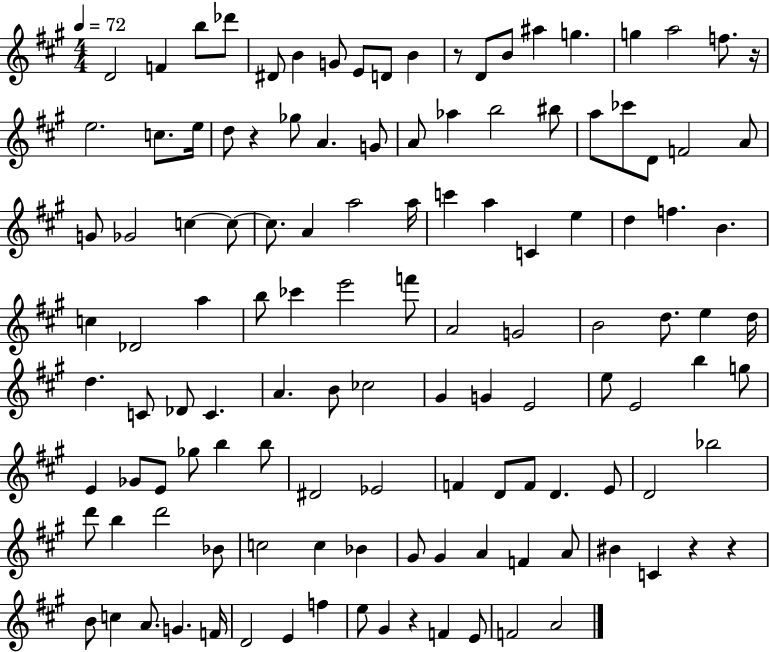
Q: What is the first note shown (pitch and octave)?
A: D4